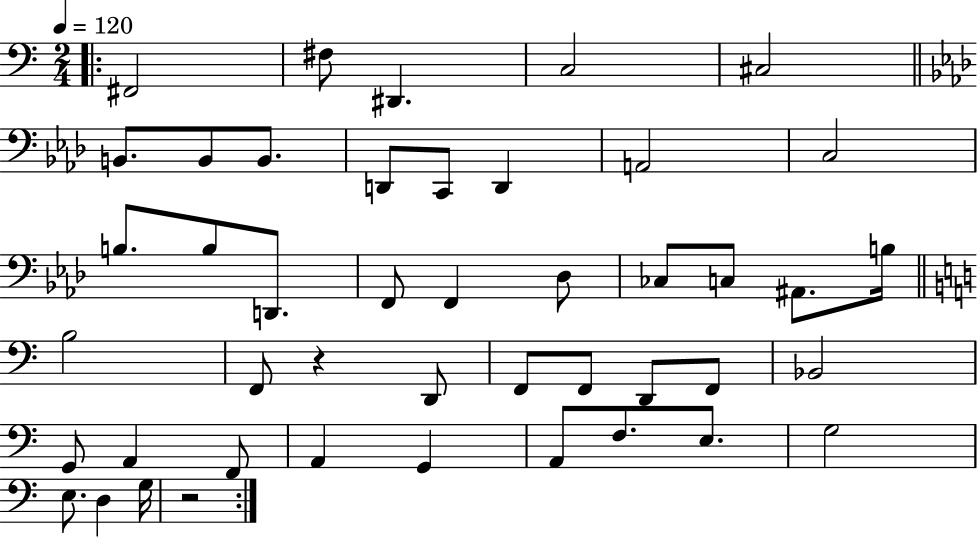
X:1
T:
M:2/4
L:1/8
Q:1/4=120
K:C clef=bass
|: ^F,,4 | ^F, ^D,,3 | C,4 | ^C,4 ||
K:Ab clef=bass
=B,,3/2 =B,, =B,,3/2 | =D,, C,, =D,,2 | =A,,4 | C,4 |
=B,3/2 =B, =D,,3/2 | F,, F,,2 D, | _C, =C, ^A,,3/2 =B,/2 ||
K:C clef=bass
B,4 | F,, z2 D,, | F,, F,, D,, F,, | _B,,4 |
G,, A,,2 F,, | A,,2 G,,2 | A,, F,3/2 E,3/2 | G,4 |
E,3/2 D,2 G,/2 | z4 :|